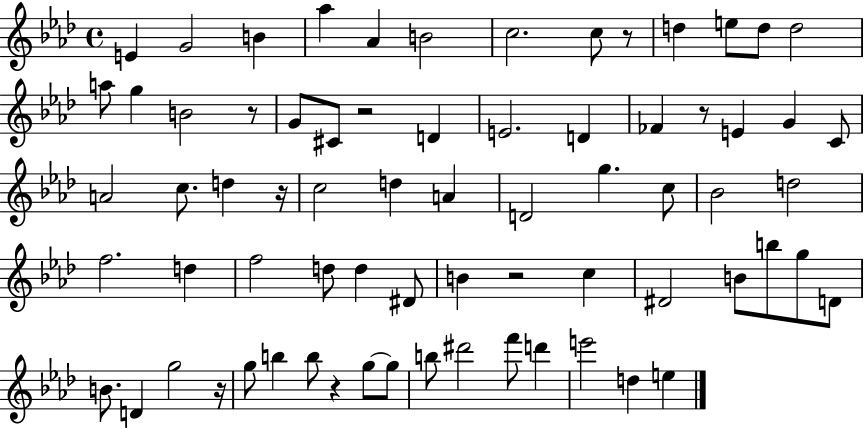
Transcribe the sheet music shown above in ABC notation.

X:1
T:
M:C
L:1/8
K:Ab
=E2 G4 =B2 | a2 A2 =B4 | c6 c z | =d2 =e =d =d4 |
=a g2 =B4 z | G ^C z4 =D2 | =E6 =D2 | _F2 z =E2 G2 C |
=A4 c3/2 =d2 z/2 | c4 =d2 =A2 | =D4 g3 c | B4 =d4 |
f6 =d2 | f4 =d =d2 ^D | =B2 z4 c2 | ^D4 =B =b g =D |
=B3/2 =D2 g4 z/2 | g =b2 =b z2 g- g | =b ^d'4 f' =d'2 | =e'4 =d2 =e2 |]